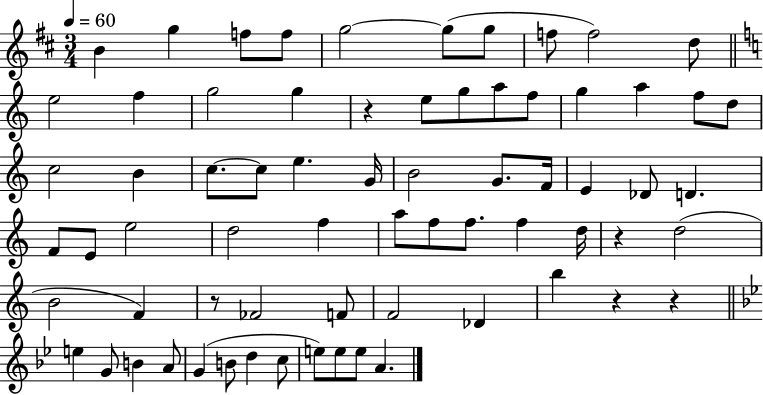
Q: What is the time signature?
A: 3/4